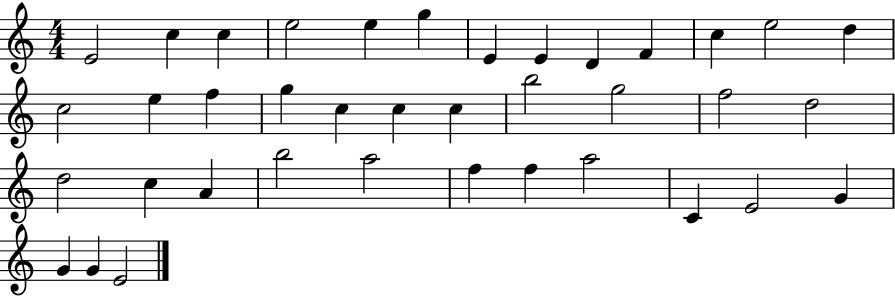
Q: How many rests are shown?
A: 0